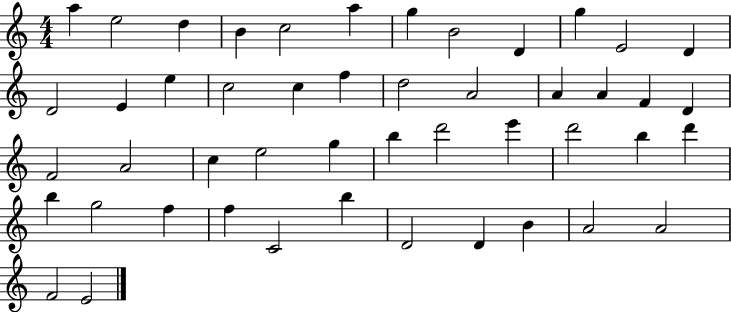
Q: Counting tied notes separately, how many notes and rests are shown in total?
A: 48